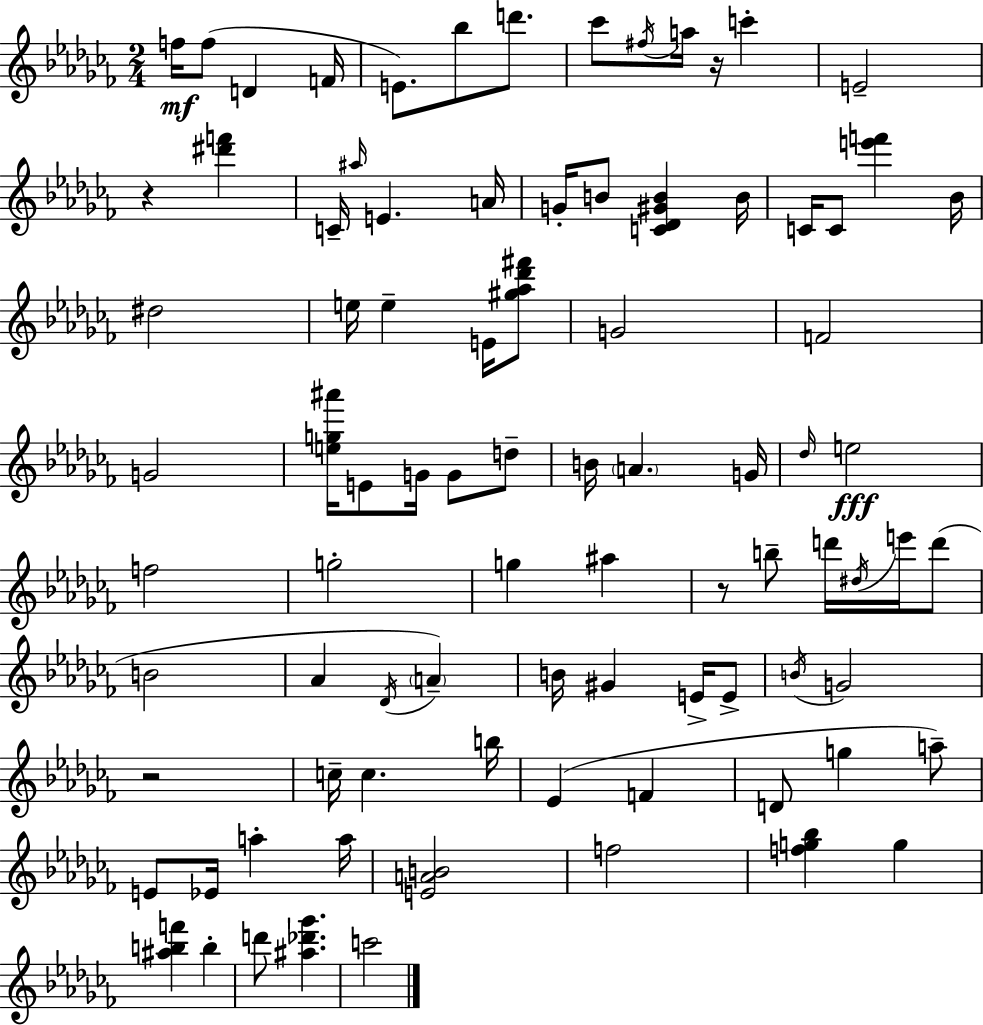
X:1
T:
M:2/4
L:1/8
K:Abm
!mf!=f/2 (=f =D2 =F/2 | =E3/2) b =d'3/2 | c' {/^f/2} =a/2 z/2 .=c'2 | !tenuto!=E4 |
z2 [^d'=f']2 | !tenuto!=C/2 {^a/2} =E3 =A/2 | .=G/2 =B [=CD^G=B]2 =B/2 | =C/2 =C [=e'=f']2 B/2 |
^d4 | =e/2 !tenuto!=e2 =E/2 [^gad'^f'] | =G4 | =F4 |
=G4 | [=e=g^a']/2 =E =G/2 =G !tenuto!=d | =B/2 =A3 =G/2 | {d/2} !fff!=e4 |
=f4 | .=g4 | =g2 ^a2 | z !tenuto!=b =d'/2 {/^d/2} =e'/2 (=d' |
=B4 | A2 {/D/2} !tenuto!=A2) | =B/2 ^G2 !accent!=E/2 !accent!=E | {/=B/2} =G4 |
z4 | !tenuto!=c/2 =c3 =b/2 | (E2 =F2 | =D =g2 !tenuto!=a) |
=E _E/2 .=a2 =a/2 | [=E=A=B]4 | =f4 | [=f=gb]2 =g2 |
[^a=b=f']2 .=b2 | =d' [^a_d'g']3 | =c'4 |]